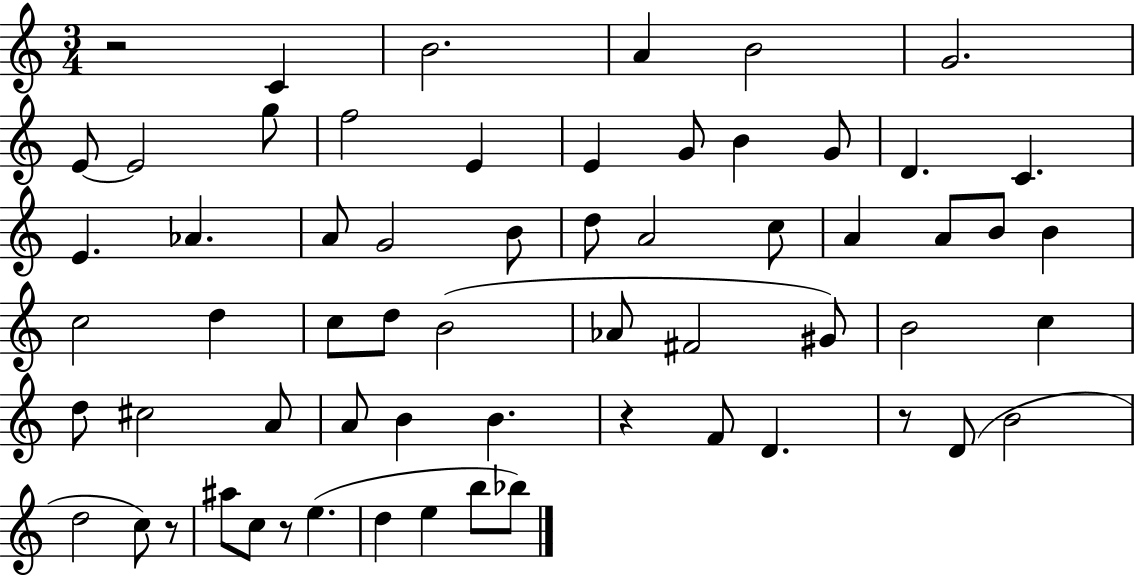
X:1
T:
M:3/4
L:1/8
K:C
z4 C2 | B6 | A2 B4 | G6 |
E- E4 g | f4 E2 | E2 G B2 G | D3 C3 |
E3 _A3 | A G4 B | d A4 c | A2 A B B2 |
c4 d2 | c d (B4 | _A ^F4 ^G) | B4 c2 |
d ^c4 A | A B2 B3 | z2 F D3 | z (D B4 |
d4 c) z | ^a c z (e3 | d2 e2 b _b) |]